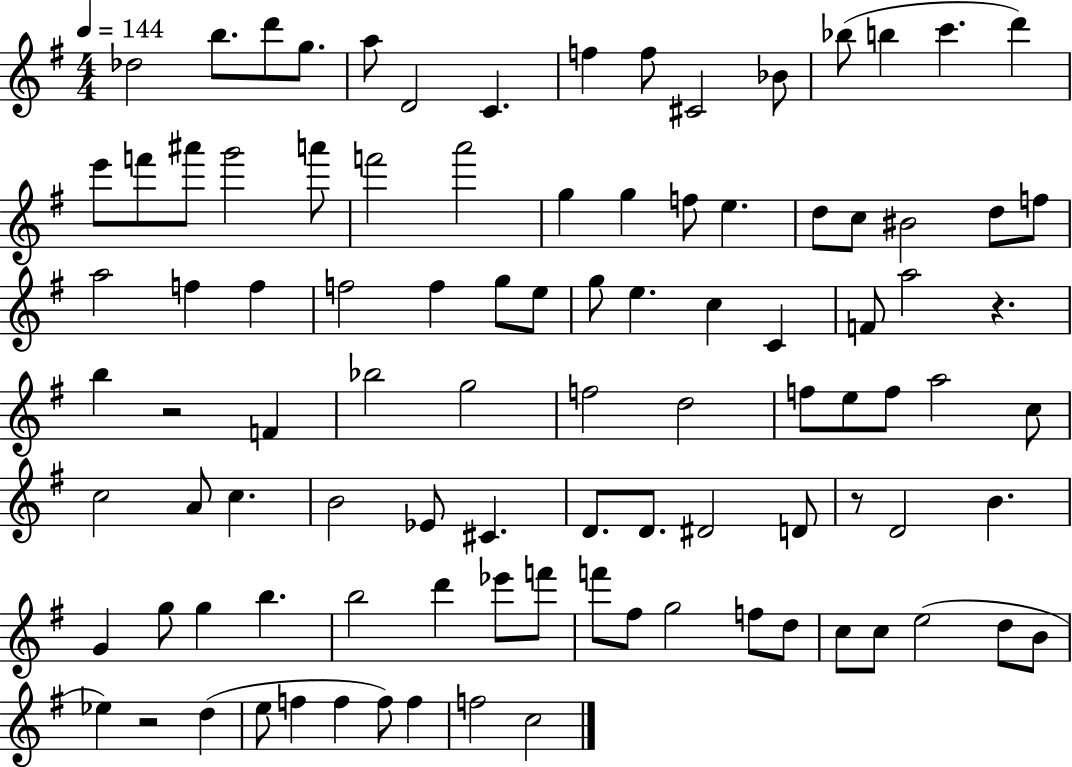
X:1
T:
M:4/4
L:1/8
Q:1/4=144
K:G
_d4 b3/2 =d' g3/2 | a D4 C3 | =f2 =f ^C4 _B | (_b =b2 c'3 d'2) |
e' =f' ^a' g'4 =a' | =f'4 a'4 | g2 g2 =f e3 | d c ^B4 d =f |
a4 =f2 =f2 | =f4 =f2 g e | g e3 c2 C2 | =F a4 z3 |
b2 z4 =F2 | _b4 g4 | =f4 d4 | =f e =f a4 c |
c4 A c3 | B4 _E ^C3 | D3/2 D3/2 ^D4 =D | z D4 B3 |
G2 g g2 b3 | b4 d'2 _e' =f' | =f' ^f g4 =f d | c c (e4 d B |
_e2) z4 (d2 | e =f2 =f2 =f) =f2 | =f4 c4 |]